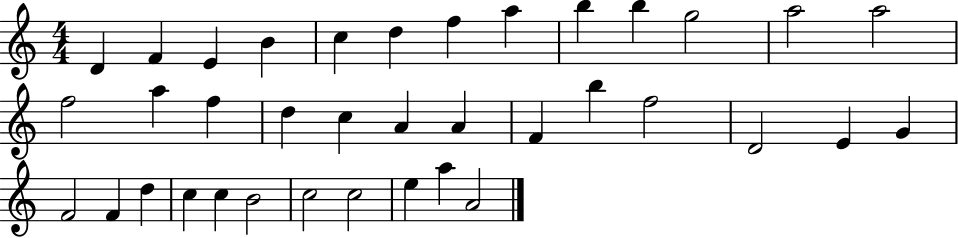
{
  \clef treble
  \numericTimeSignature
  \time 4/4
  \key c \major
  d'4 f'4 e'4 b'4 | c''4 d''4 f''4 a''4 | b''4 b''4 g''2 | a''2 a''2 | \break f''2 a''4 f''4 | d''4 c''4 a'4 a'4 | f'4 b''4 f''2 | d'2 e'4 g'4 | \break f'2 f'4 d''4 | c''4 c''4 b'2 | c''2 c''2 | e''4 a''4 a'2 | \break \bar "|."
}